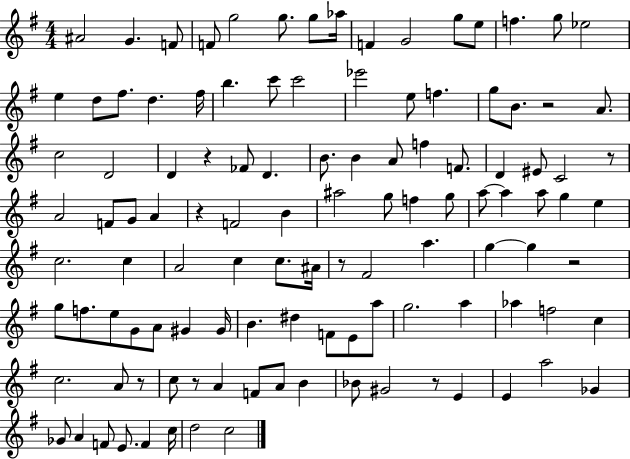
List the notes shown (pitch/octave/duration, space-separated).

A#4/h G4/q. F4/e F4/e G5/h G5/e. G5/e Ab5/s F4/q G4/h G5/e E5/e F5/q. G5/e Eb5/h E5/q D5/e F#5/e. D5/q. F#5/s B5/q. C6/e C6/h Eb6/h E5/e F5/q. G5/e B4/e. R/h A4/e. C5/h D4/h D4/q R/q Fb4/e D4/q. B4/e. B4/q A4/e F5/q F4/e. D4/q E#4/e C4/h R/e A4/h F4/e G4/e A4/q R/q F4/h B4/q A#5/h G5/e F5/q G5/e A5/e A5/q A5/e G5/q E5/q C5/h. C5/q A4/h C5/q C5/e. A#4/s R/e F#4/h A5/q. G5/q G5/q R/h G5/e F5/e. E5/e G4/e A4/e G#4/q G#4/s B4/q. D#5/q F4/e E4/e A5/e G5/h. A5/q Ab5/q F5/h C5/q C5/h. A4/e R/e C5/e R/e A4/q F4/e A4/e B4/q Bb4/e G#4/h R/e E4/q E4/q A5/h Gb4/q Gb4/e A4/q F4/e E4/e. F4/q C5/s D5/h C5/h